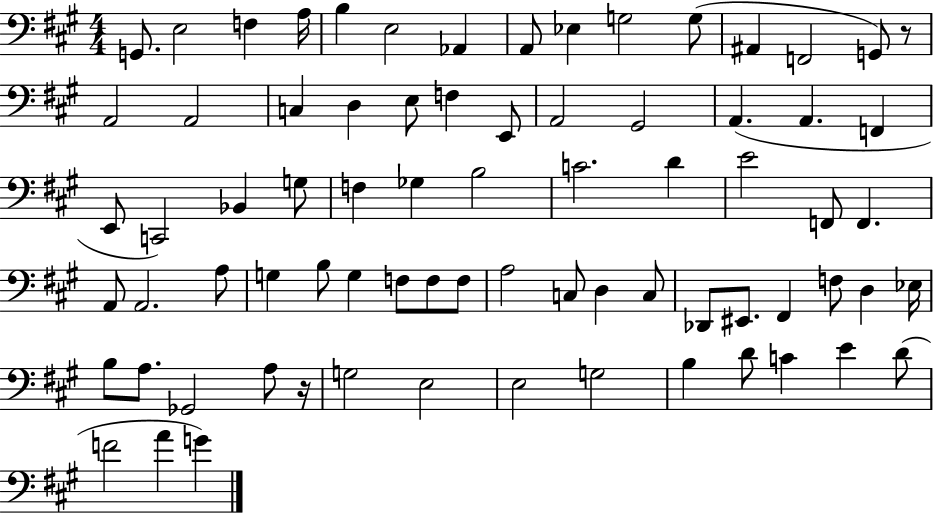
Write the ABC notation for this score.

X:1
T:
M:4/4
L:1/8
K:A clef=bass
=G,,3/2 E,4 =F,2 A,/2 | B,2 E,4 _A,,2 | A,, _E,2 =G,4 (=G, | ^A,,2 =F,,4 =G,,) z |
A,,4 A,,4 | =C,2 D,2 E, =F,2 E,, | A,,4 G,,4 | (A,,3 A,,3 =F,,2 |
E,, =C,,4) _B,,2 =G, | =F,2 _G,2 B,4 | =C6 D2 | E4 =F,, =F,,3 |
A,, A,,6 A, | =G,2 B, =G,2 =F, =F, =F, | A,4 =C, D,2 =C, | _D,, ^E,,3/2 F,,2 =F, =D,2 _E,/2 |
B, A,3/2 _G,,4 A, z/2 | =G,4 E,4 | E,4 =G,4 | B,2 D =C2 E2 (D |
=F4 A2 =G2) |]